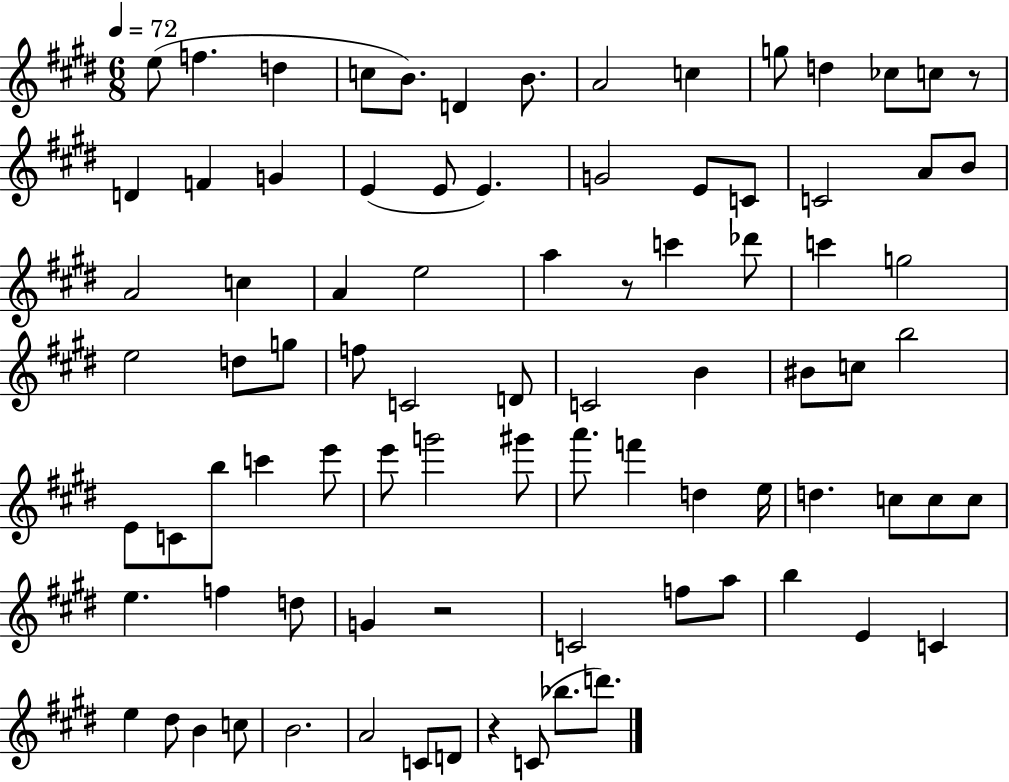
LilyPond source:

{
  \clef treble
  \numericTimeSignature
  \time 6/8
  \key e \major
  \tempo 4 = 72
  e''8( f''4. d''4 | c''8 b'8.) d'4 b'8. | a'2 c''4 | g''8 d''4 ces''8 c''8 r8 | \break d'4 f'4 g'4 | e'4( e'8 e'4.) | g'2 e'8 c'8 | c'2 a'8 b'8 | \break a'2 c''4 | a'4 e''2 | a''4 r8 c'''4 des'''8 | c'''4 g''2 | \break e''2 d''8 g''8 | f''8 c'2 d'8 | c'2 b'4 | bis'8 c''8 b''2 | \break e'8 c'8 b''8 c'''4 e'''8 | e'''8 g'''2 gis'''8 | a'''8. f'''4 d''4 e''16 | d''4. c''8 c''8 c''8 | \break e''4. f''4 d''8 | g'4 r2 | c'2 f''8 a''8 | b''4 e'4 c'4 | \break e''4 dis''8 b'4 c''8 | b'2. | a'2 c'8 d'8 | r4 c'8( bes''8. d'''8.) | \break \bar "|."
}